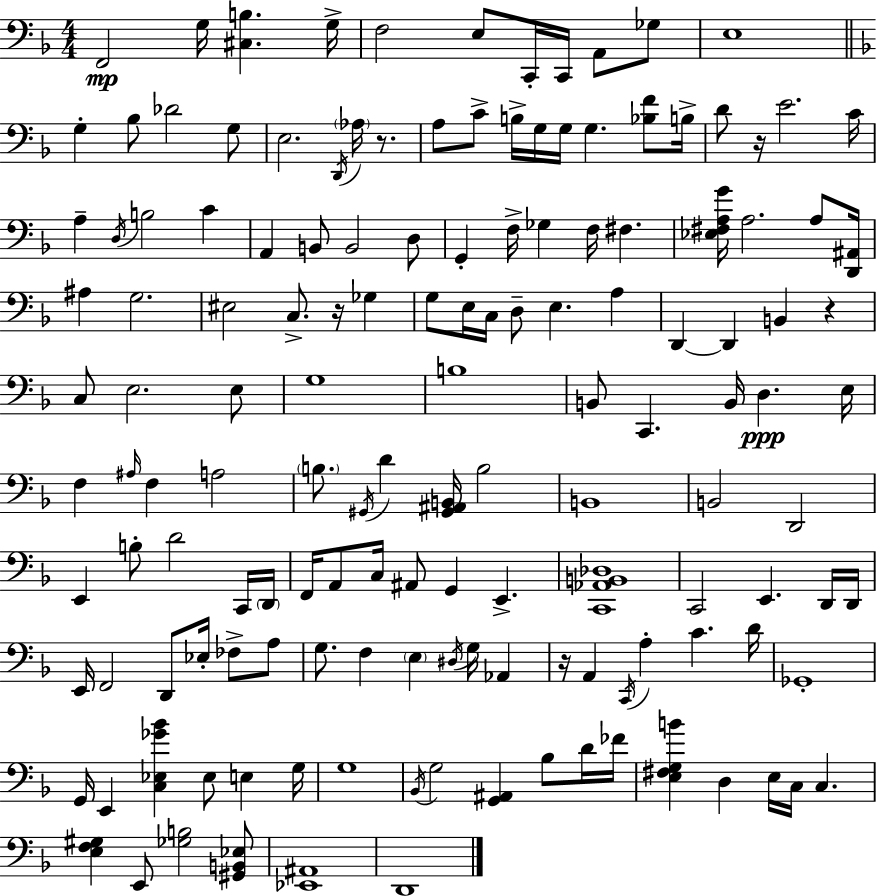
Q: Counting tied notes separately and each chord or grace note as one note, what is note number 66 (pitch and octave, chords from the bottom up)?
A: B2